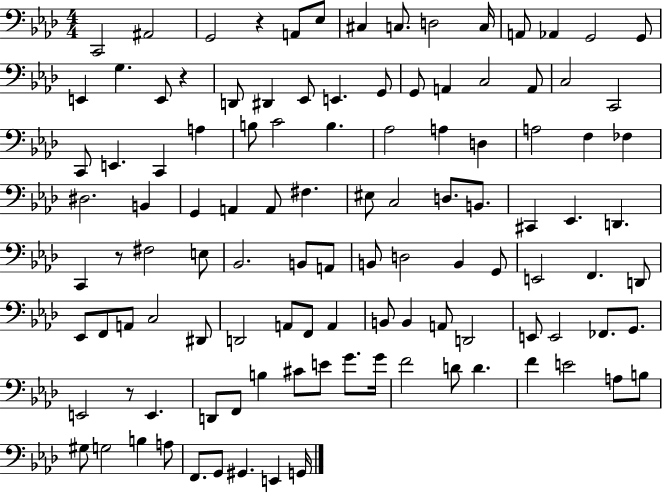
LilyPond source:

{
  \clef bass
  \numericTimeSignature
  \time 4/4
  \key aes \major
  c,2 ais,2 | g,2 r4 a,8 ees8 | cis4 c8. d2 c16 | a,8 aes,4 g,2 g,8 | \break e,4 g4. e,8 r4 | d,8 dis,4 ees,8 e,4. g,8 | g,8 a,4 c2 a,8 | c2 c,2 | \break c,8 e,4. c,4 a4 | b8 c'2 b4. | aes2 a4 d4 | a2 f4 fes4 | \break dis2. b,4 | g,4 a,4 a,8 fis4. | eis8 c2 d8. b,8. | cis,4 ees,4. d,4. | \break c,4 r8 fis2 e8 | bes,2. b,8 a,8 | b,8 d2 b,4 g,8 | e,2 f,4. d,8 | \break ees,8 f,8 a,8 c2 dis,8 | d,2 a,8 f,8 a,4 | b,8 b,4 a,8 d,2 | e,8 e,2 fes,8. g,8. | \break e,2 r8 e,4. | d,8 f,8 b4 cis'8 e'8 g'8. g'16 | f'2 d'8 d'4. | f'4 e'2 a8 b8 | \break gis8 g2 b4 a8 | f,8. g,8 gis,4. e,4 g,16 | \bar "|."
}